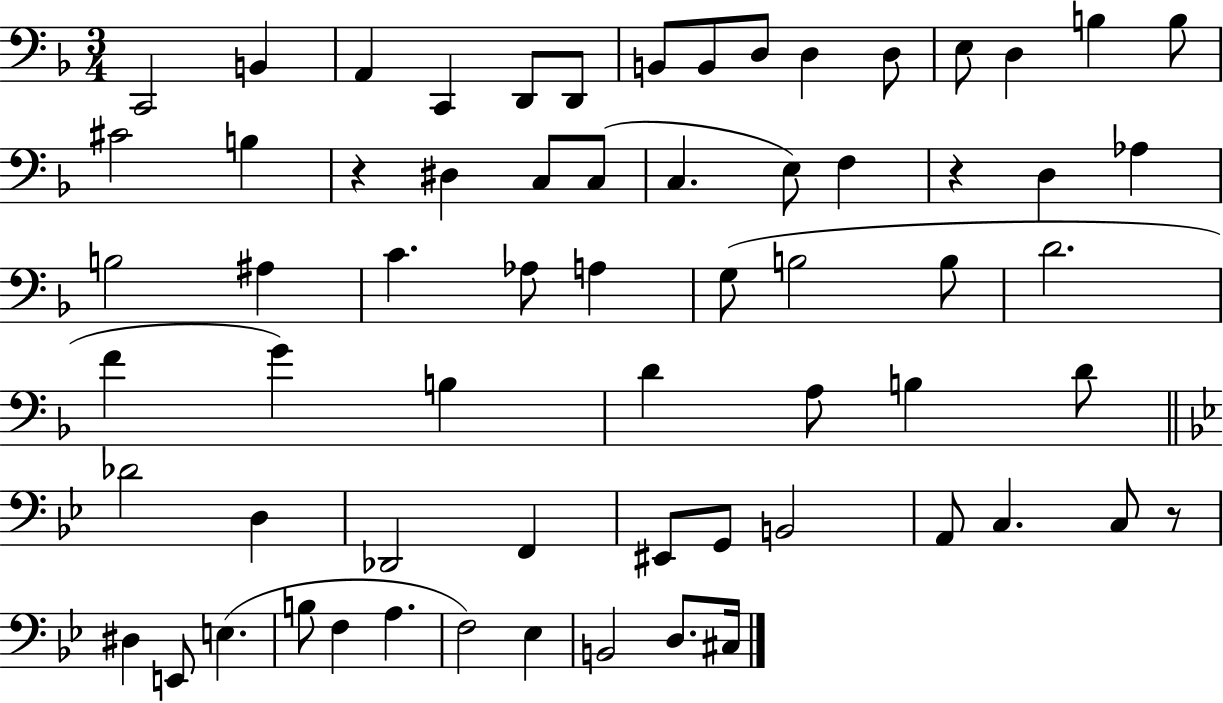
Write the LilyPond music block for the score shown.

{
  \clef bass
  \numericTimeSignature
  \time 3/4
  \key f \major
  c,2 b,4 | a,4 c,4 d,8 d,8 | b,8 b,8 d8 d4 d8 | e8 d4 b4 b8 | \break cis'2 b4 | r4 dis4 c8 c8( | c4. e8) f4 | r4 d4 aes4 | \break b2 ais4 | c'4. aes8 a4 | g8( b2 b8 | d'2. | \break f'4 g'4) b4 | d'4 a8 b4 d'8 | \bar "||" \break \key bes \major des'2 d4 | des,2 f,4 | eis,8 g,8 b,2 | a,8 c4. c8 r8 | \break dis4 e,8 e4.( | b8 f4 a4. | f2) ees4 | b,2 d8. cis16 | \break \bar "|."
}